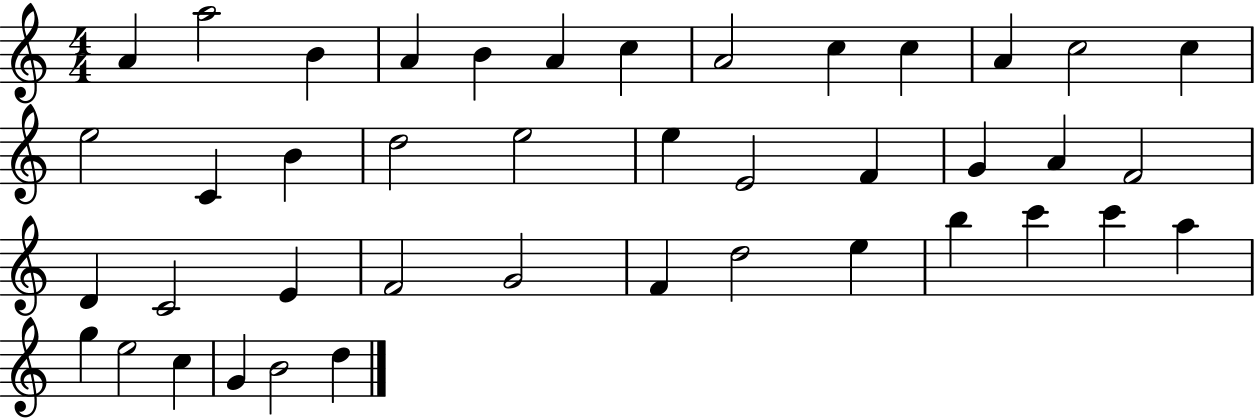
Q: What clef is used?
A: treble